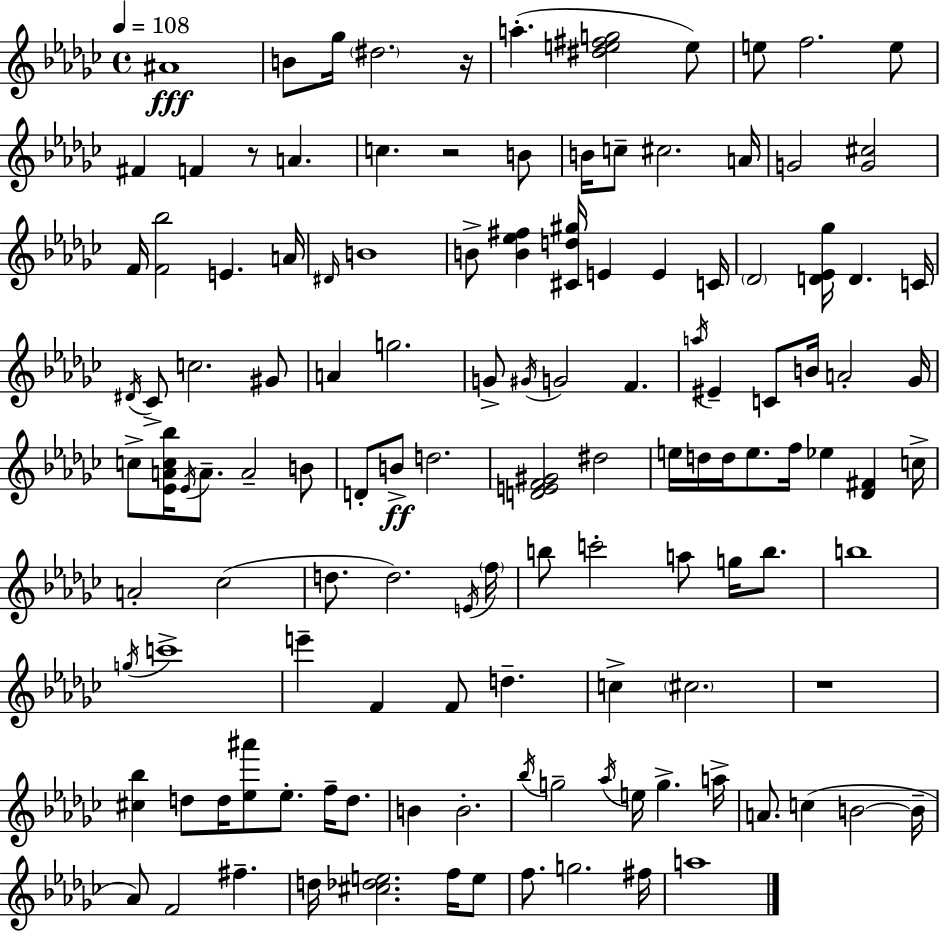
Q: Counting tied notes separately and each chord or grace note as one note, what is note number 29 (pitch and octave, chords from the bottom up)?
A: [B4,Eb5,F#5]